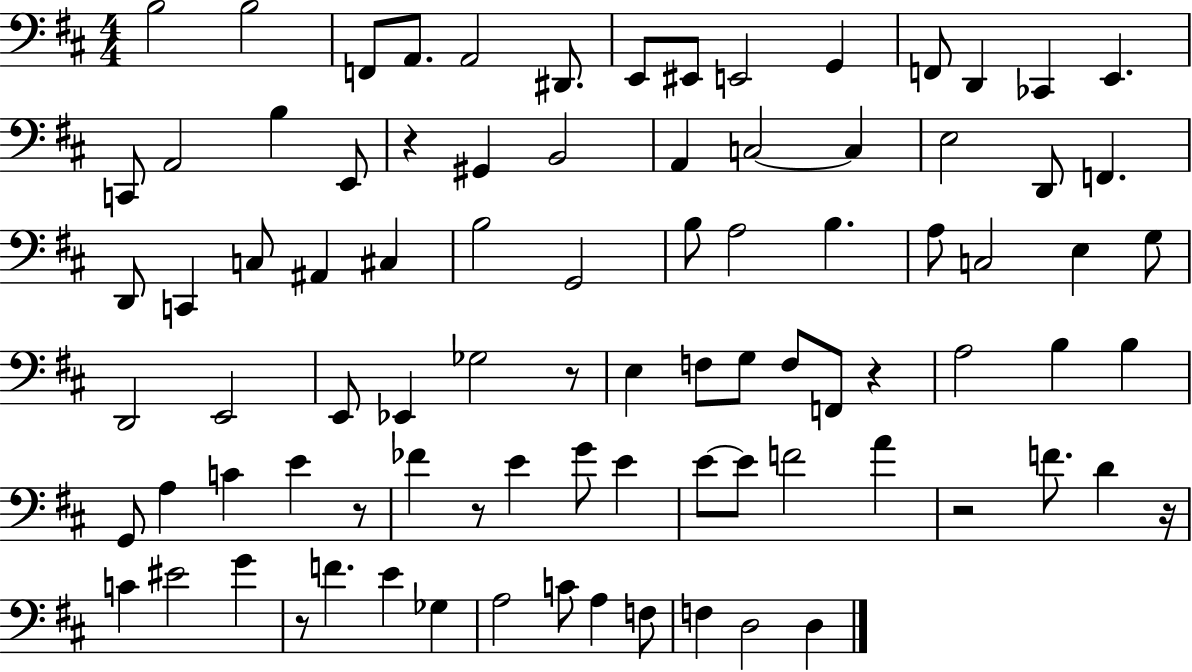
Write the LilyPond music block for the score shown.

{
  \clef bass
  \numericTimeSignature
  \time 4/4
  \key d \major
  b2 b2 | f,8 a,8. a,2 dis,8. | e,8 eis,8 e,2 g,4 | f,8 d,4 ces,4 e,4. | \break c,8 a,2 b4 e,8 | r4 gis,4 b,2 | a,4 c2~ c4 | e2 d,8 f,4. | \break d,8 c,4 c8 ais,4 cis4 | b2 g,2 | b8 a2 b4. | a8 c2 e4 g8 | \break d,2 e,2 | e,8 ees,4 ges2 r8 | e4 f8 g8 f8 f,8 r4 | a2 b4 b4 | \break g,8 a4 c'4 e'4 r8 | fes'4 r8 e'4 g'8 e'4 | e'8~ e'8 f'2 a'4 | r2 f'8. d'4 r16 | \break c'4 eis'2 g'4 | r8 f'4. e'4 ges4 | a2 c'8 a4 f8 | f4 d2 d4 | \break \bar "|."
}